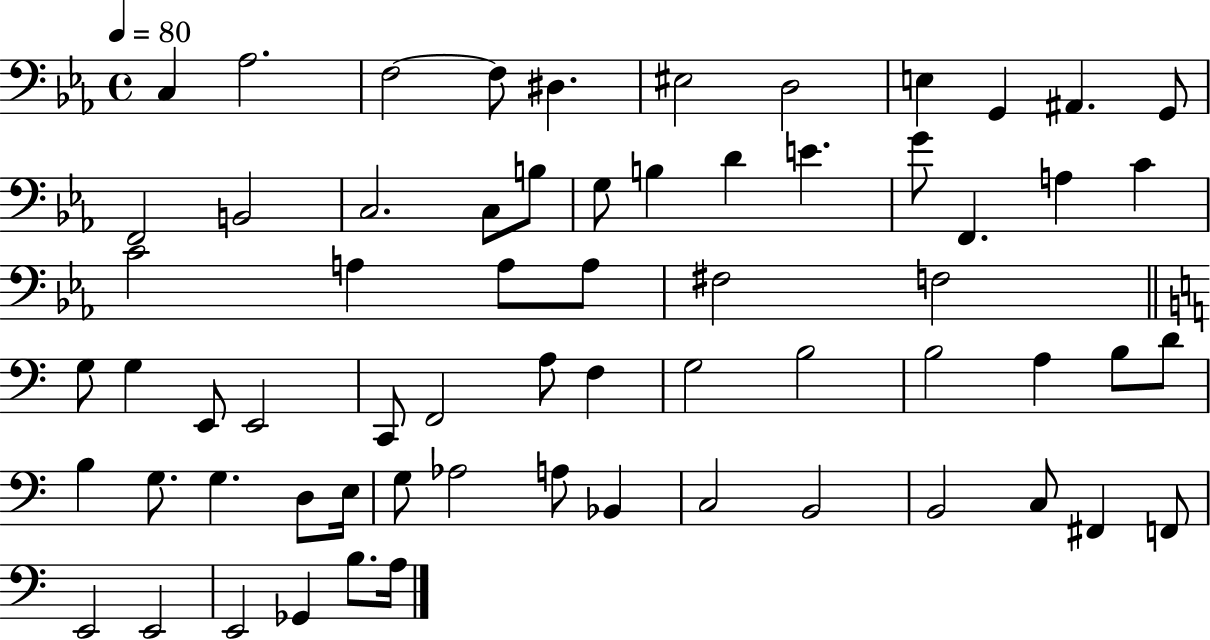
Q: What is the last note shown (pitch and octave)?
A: A3